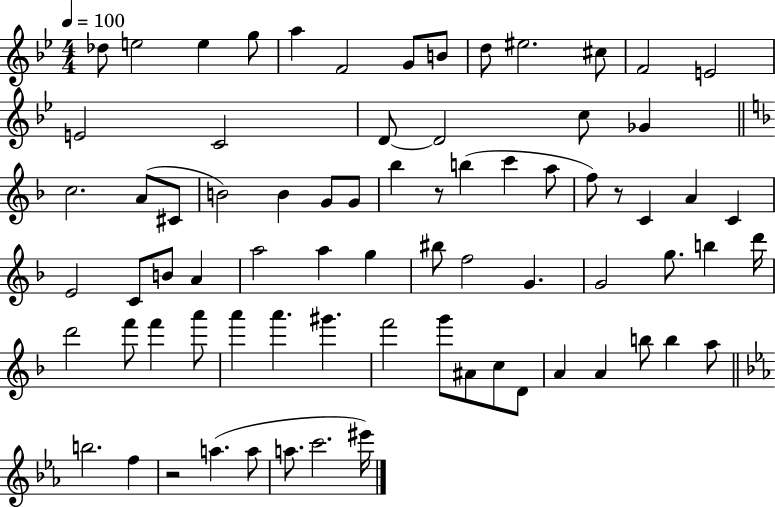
Db5/e E5/h E5/q G5/e A5/q F4/h G4/e B4/e D5/e E#5/h. C#5/e F4/h E4/h E4/h C4/h D4/e D4/h C5/e Gb4/q C5/h. A4/e C#4/e B4/h B4/q G4/e G4/e Bb5/q R/e B5/q C6/q A5/e F5/e R/e C4/q A4/q C4/q E4/h C4/e B4/e A4/q A5/h A5/q G5/q B#5/e F5/h G4/q. G4/h G5/e. B5/q D6/s D6/h F6/e F6/q A6/e A6/q A6/q. G#6/q. F6/h G6/e A#4/e C5/e D4/e A4/q A4/q B5/e B5/q A5/e B5/h. F5/q R/h A5/q. A5/e A5/e. C6/h. E#6/s